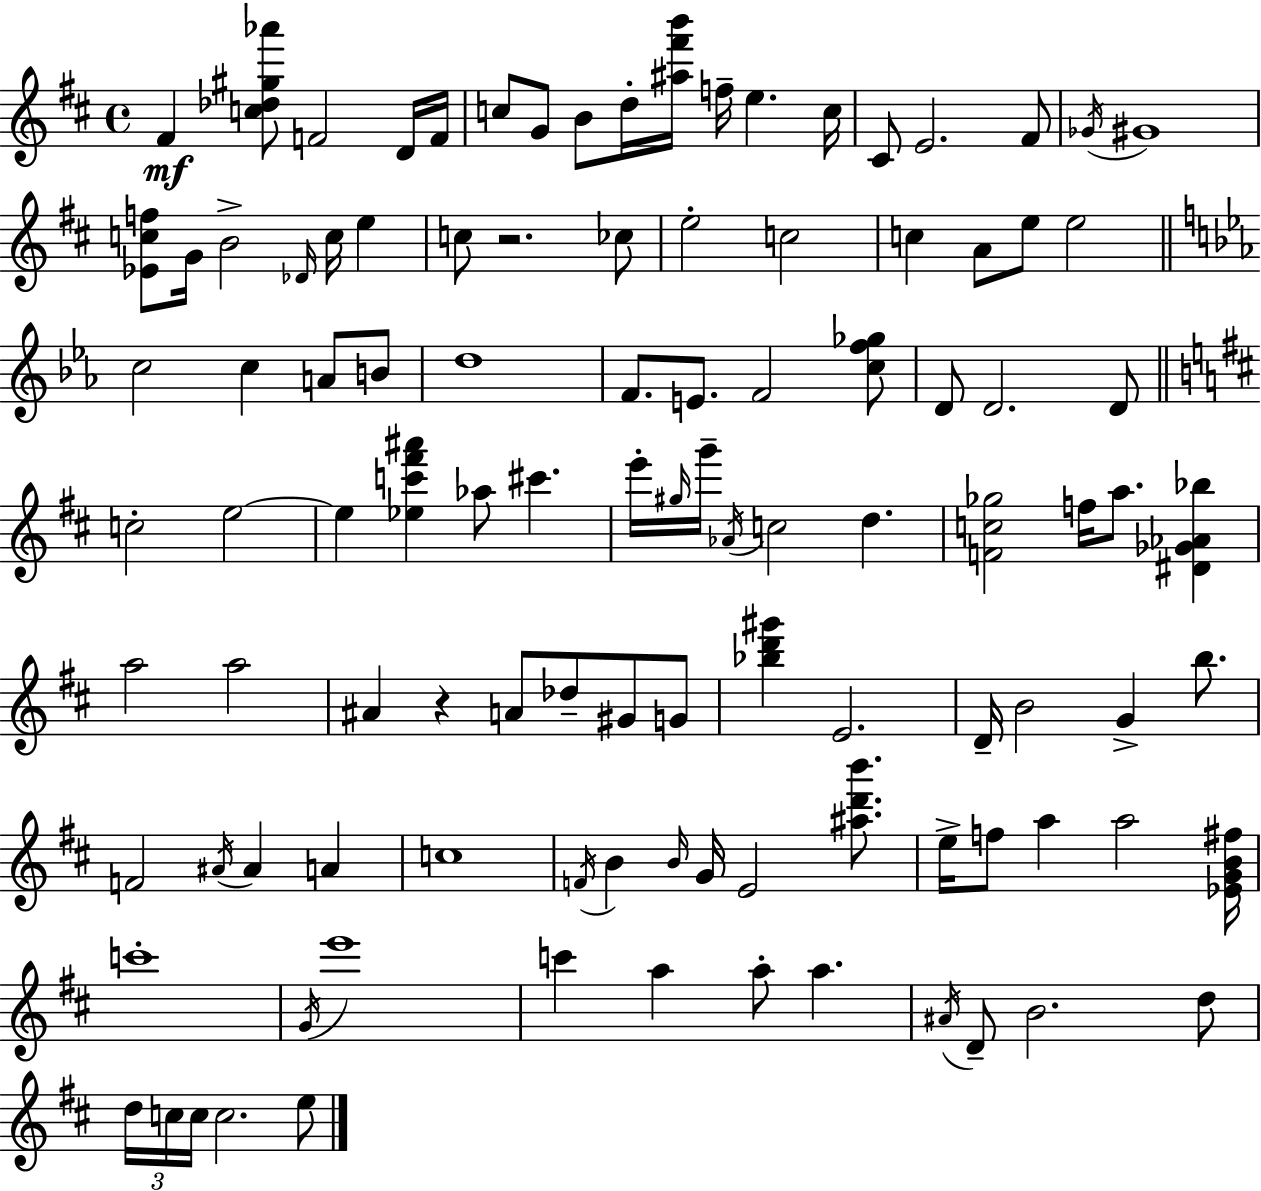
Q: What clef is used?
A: treble